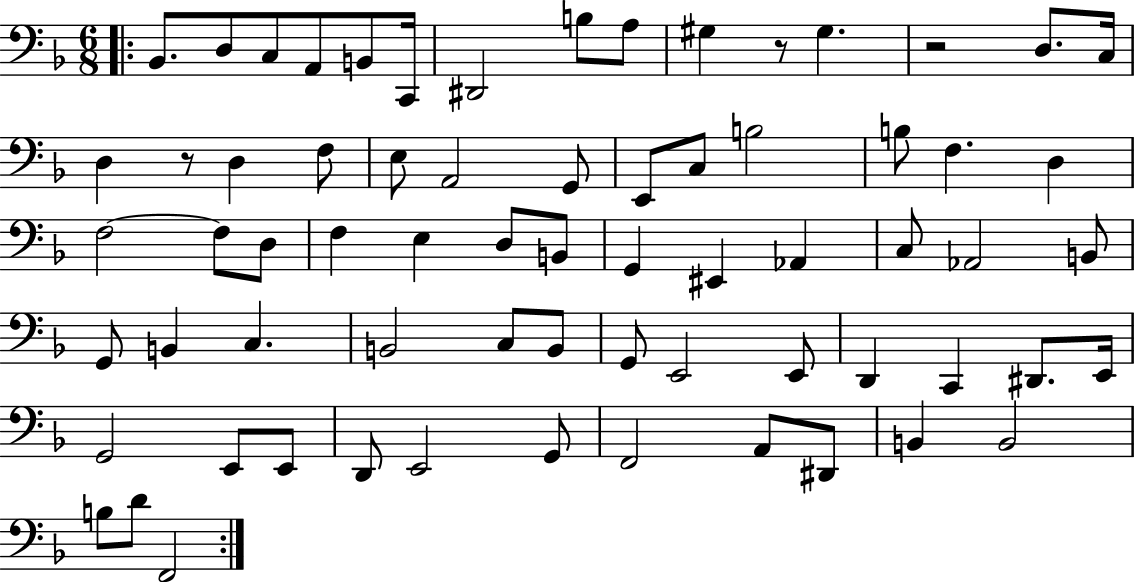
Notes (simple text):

Bb2/e. D3/e C3/e A2/e B2/e C2/s D#2/h B3/e A3/e G#3/q R/e G#3/q. R/h D3/e. C3/s D3/q R/e D3/q F3/e E3/e A2/h G2/e E2/e C3/e B3/h B3/e F3/q. D3/q F3/h F3/e D3/e F3/q E3/q D3/e B2/e G2/q E#2/q Ab2/q C3/e Ab2/h B2/e G2/e B2/q C3/q. B2/h C3/e B2/e G2/e E2/h E2/e D2/q C2/q D#2/e. E2/s G2/h E2/e E2/e D2/e E2/h G2/e F2/h A2/e D#2/e B2/q B2/h B3/e D4/e F2/h